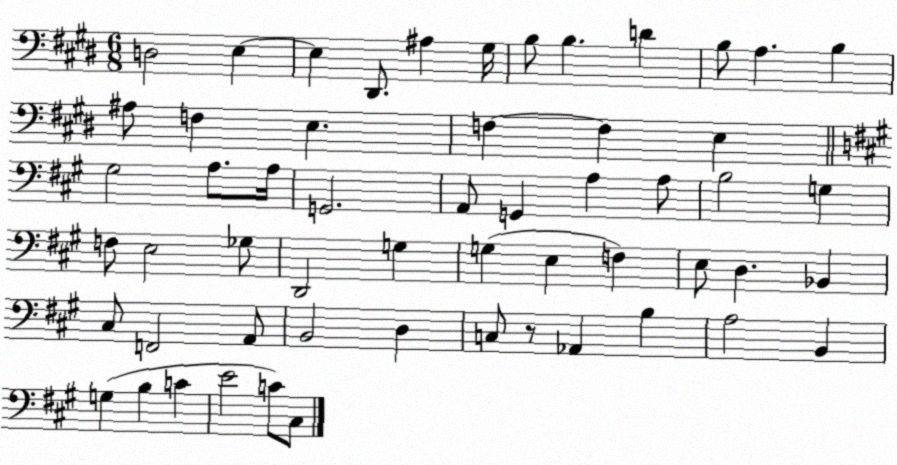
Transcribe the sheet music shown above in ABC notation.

X:1
T:
M:6/8
L:1/8
K:E clef=bass
=D,4 E,2- | E,2 D,,3/2 ^A,2 G,/2 | B, B,3 =D2 | B, A,3 B,2 |
^A, =F,2 E,3 | =F,2- =F,2 E,2 ||
K:A clef=bass
G,4 A,3/2 A,/2 | =G,,6 | A,, =G,,2 A,2 A, | B,4 =G,2 |
=F, E,4 _G, | D,,4 =G,2 | (=G,2 E,2 =F,2) | E, D,3 _B,,2 |
C, =F,,4 A,, | B,,4 D,2 | =C, z _A,,2 B,2 | A,4 B,,2 |
(=G,2 B,2 =C2 | E4 =C) ^C, |]